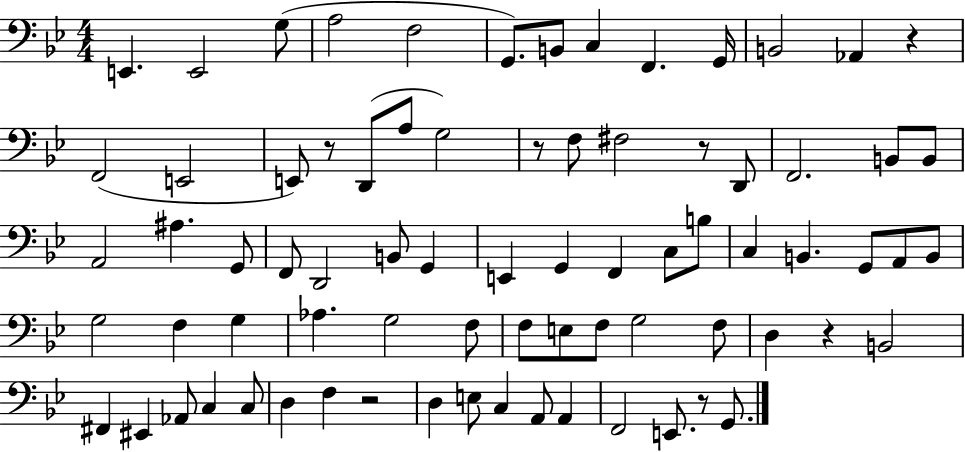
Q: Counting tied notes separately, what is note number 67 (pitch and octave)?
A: F2